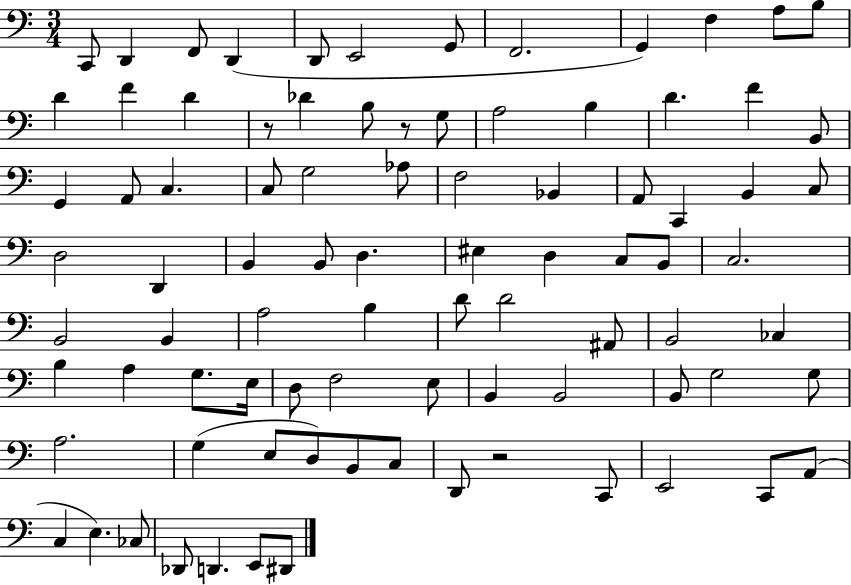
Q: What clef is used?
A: bass